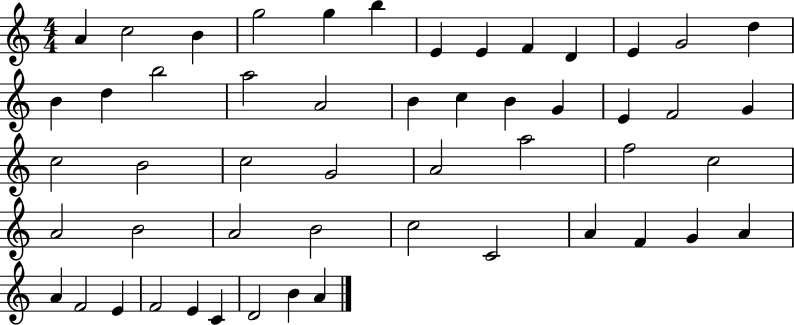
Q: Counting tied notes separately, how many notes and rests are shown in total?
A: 52